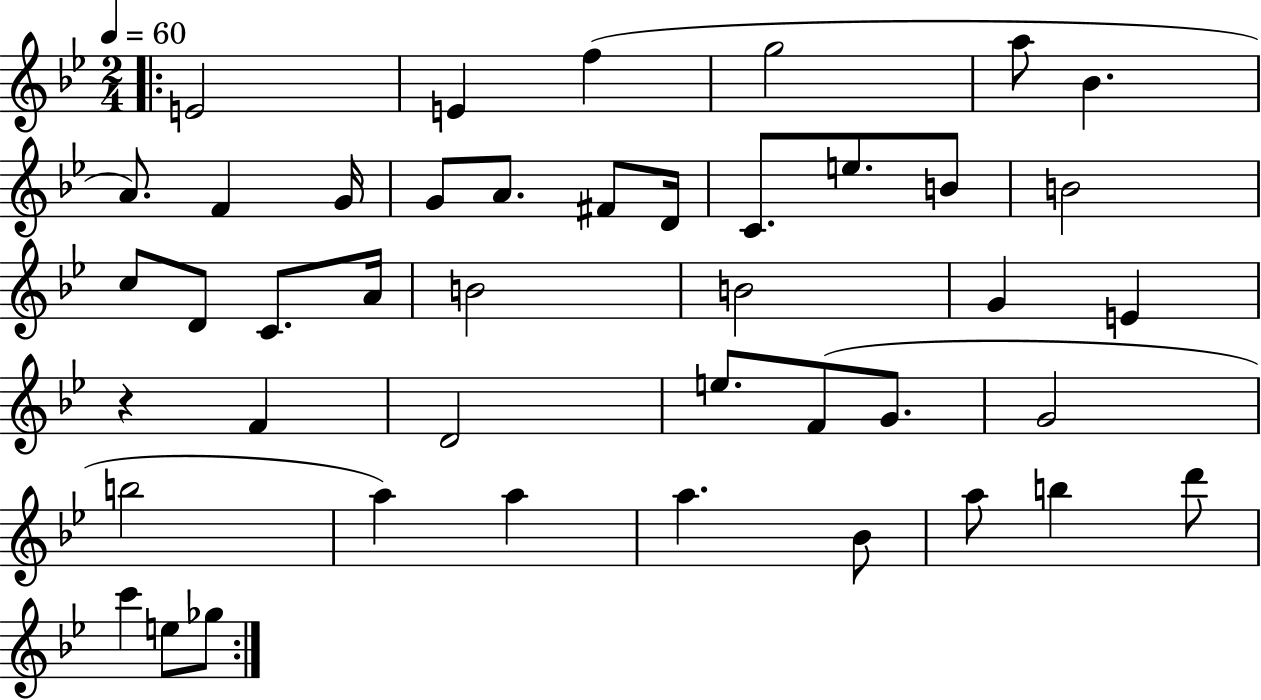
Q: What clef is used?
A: treble